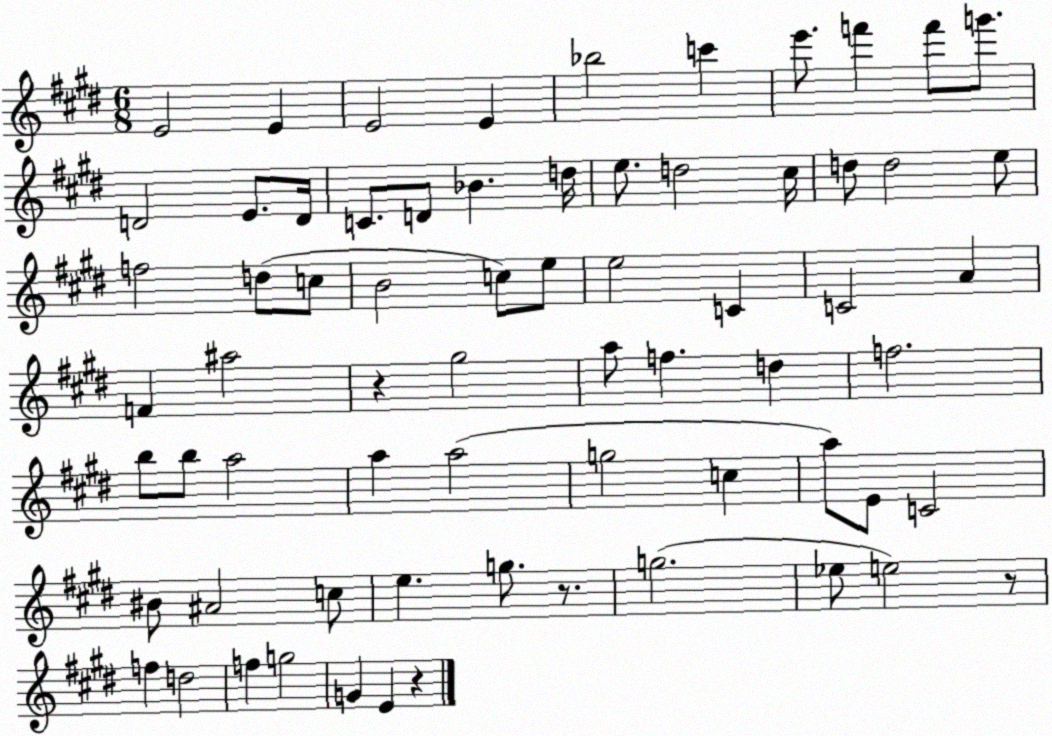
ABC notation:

X:1
T:
M:6/8
L:1/8
K:E
E4 E2 | E4 E2 | _b4 =c'2 | e'3/2 =f'2 =f' =g'3/2 |
=D4 E3/2 =D/2 | =C3/2 =D _B3 =d/2 | e3/2 =d4 c/2 | =d =d4 e |
=f4 (=d =c | B4 =c) e | e4 =C2 | =C4 A2 |
=F2 ^a4 | z2 g4 | a =f3 =d2 | =f6 |
b b a4 | a2 (a4 | =g4 =c2 | a) E =C4 |
^B ^A4 =c | e3 =g3/2 z3/2 | (=g6 | _e =e4) z |
=f2 =d4 | =f2 =g4 | =G2 E2 z2 |]